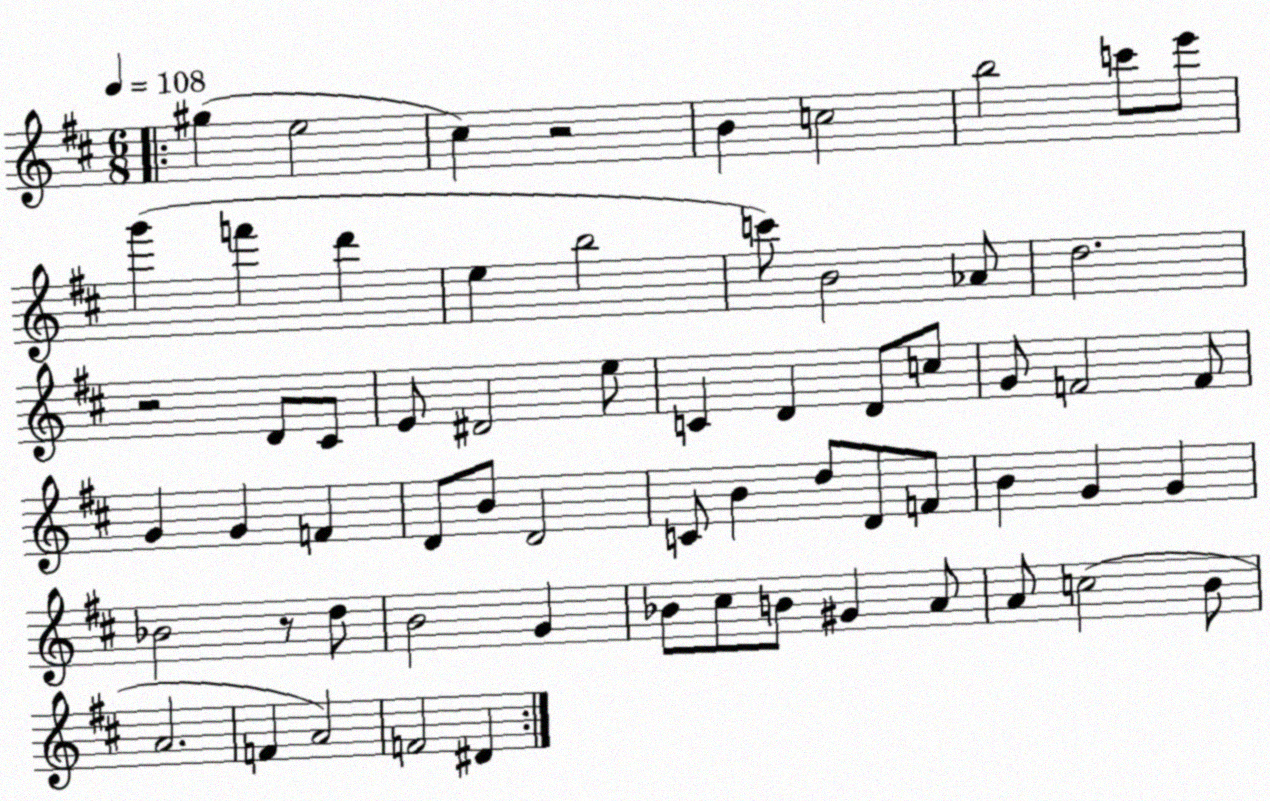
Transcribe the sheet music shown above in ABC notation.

X:1
T:
M:6/8
L:1/8
Q:1/4=108
K:D
|: (^g2 e4 | c2) z4 | B2 =c4 | b4 =c' e' |
(g'2 =f'2 d'2 | e2 b4 | =c') B4 _A | d6 |
z4 D C | E ^D4 e | =C2 D2 D =c | G =F4 =F |
G2 G2 =F2 | D B D4 | =C B2 d D =F | B2 G2 G2 |
_B4 z d | B4 G2 | _B c =B ^G2 A | A (=c4 B |
A6 | =F2 A4) | =F4 ^D2 :|